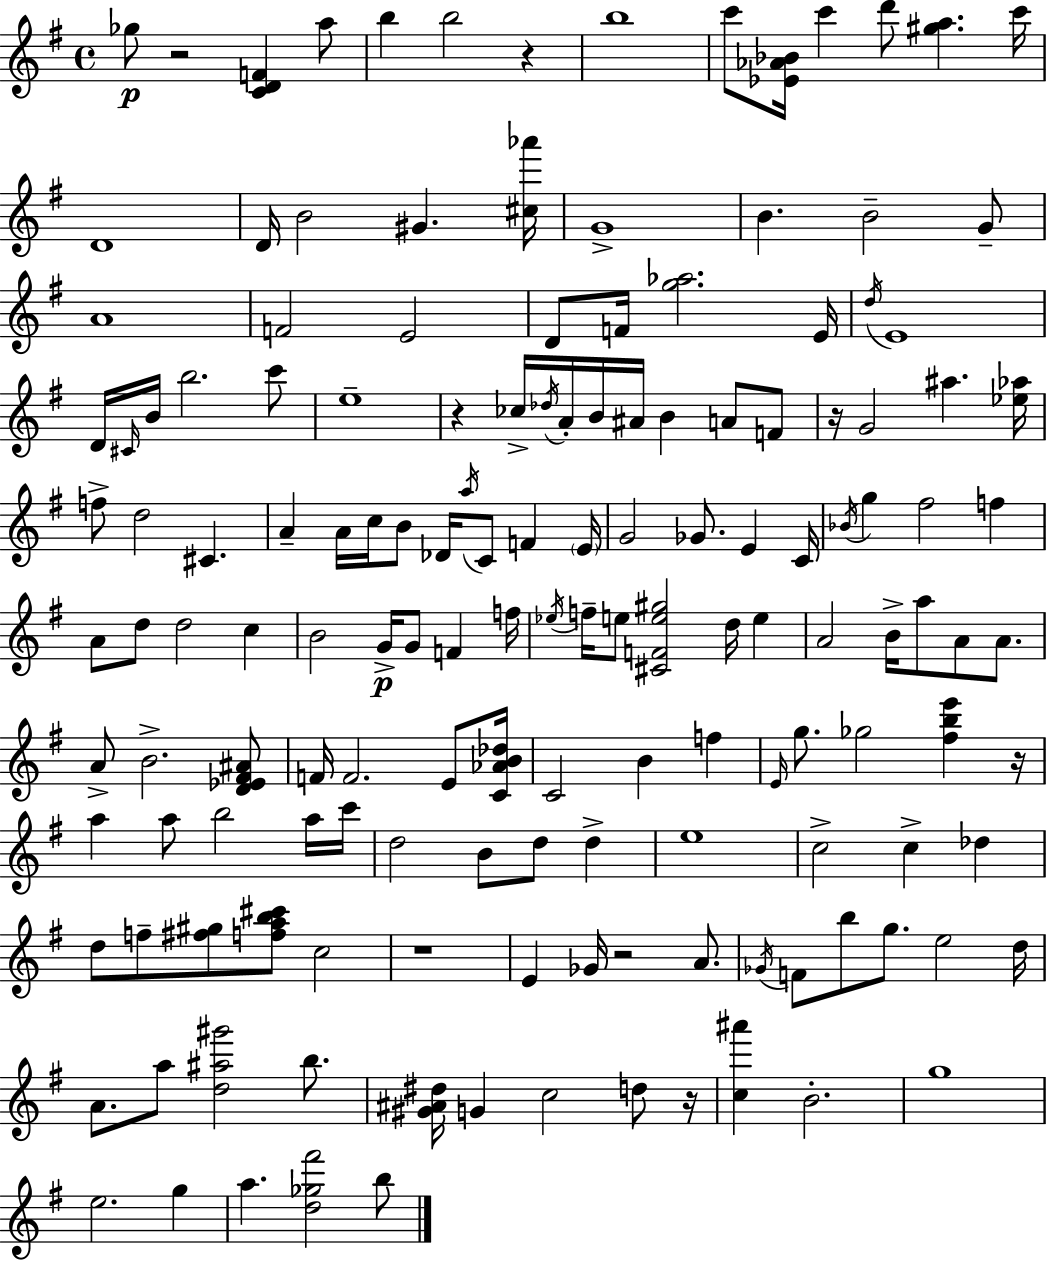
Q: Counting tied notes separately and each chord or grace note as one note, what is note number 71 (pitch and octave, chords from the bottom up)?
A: C5